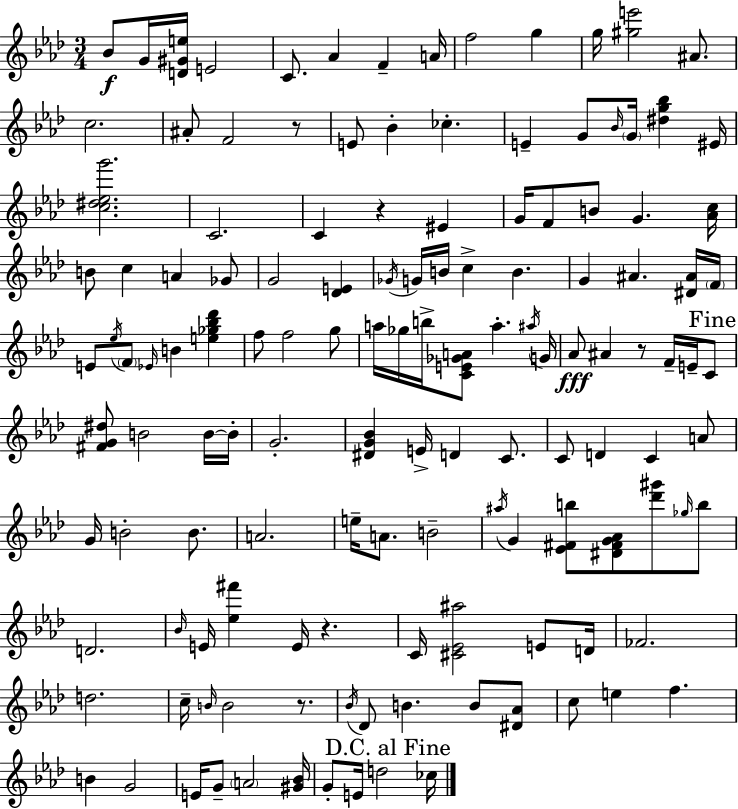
Bb4/e G4/s [D4,G#4,E5]/s E4/h C4/e. Ab4/q F4/q A4/s F5/h G5/q G5/s [G#5,E6]/h A#4/e. C5/h. A#4/e F4/h R/e E4/e Bb4/q Cb5/q. E4/q G4/e {Bb4/s} G4/s [D#5,G5,Bb5]/q E#4/s [C5,D#5,Eb5,G6]/h. C4/h. C4/q R/q E#4/q G4/s F4/e B4/e G4/q. [Ab4,C5]/s B4/e C5/q A4/q Gb4/e G4/h [Db4,E4]/q {Gb4/s} G4/s B4/s C5/q B4/q. G4/q A#4/q. [D#4,A#4]/s F4/s E4/e {Eb5/s} F4/e {Eb4/s} B4/q [E5,Gb5,Bb5,Db6]/q F5/e F5/h G5/e A5/s Gb5/s B5/s [C4,E4,Gb4,A4]/e A5/q. {A#5/s} G4/s Ab4/e A#4/q R/e F4/s E4/s C4/e [F#4,G4,D#5]/e B4/h B4/s B4/s G4/h. [D#4,G4,Bb4]/q E4/s D4/q C4/e. C4/e D4/q C4/q A4/e G4/s B4/h B4/e. A4/h. E5/s A4/e. B4/h {A#5/s} G4/q [Eb4,F#4,B5]/e [D#4,F#4,G4,Ab4]/e [Db6,G#6]/e {Gb5/s} B5/e D4/h. {Bb4/s} E4/s [Eb5,F#6]/q E4/s R/q. C4/s [C#4,Eb4,A#5]/h E4/e D4/s Fb4/h. D5/h. C5/s {B4/s} B4/h R/e. {Bb4/s} Db4/e B4/q. B4/e [D#4,Ab4]/e C5/e E5/q F5/q. B4/q G4/h E4/s G4/e A4/h [G#4,Bb4]/s G4/e E4/s D5/h Cb5/s